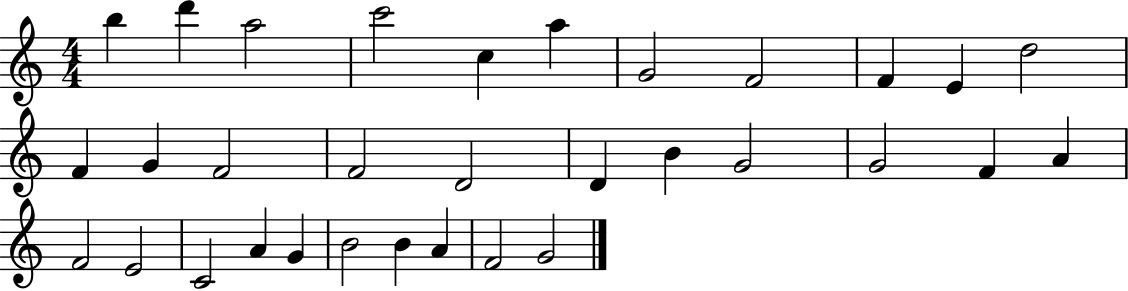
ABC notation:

X:1
T:
M:4/4
L:1/8
K:C
b2 d'2 a4 | c'4 c2 a2 | G4 F4 | F2 E2 d4 |
F2 G2 F4 | F4 D4 | D2 B2 G4 | G4 F2 A2 |
F4 E4 | C4 A2 G2 | B4 B2 A2 | F4 G4 |]